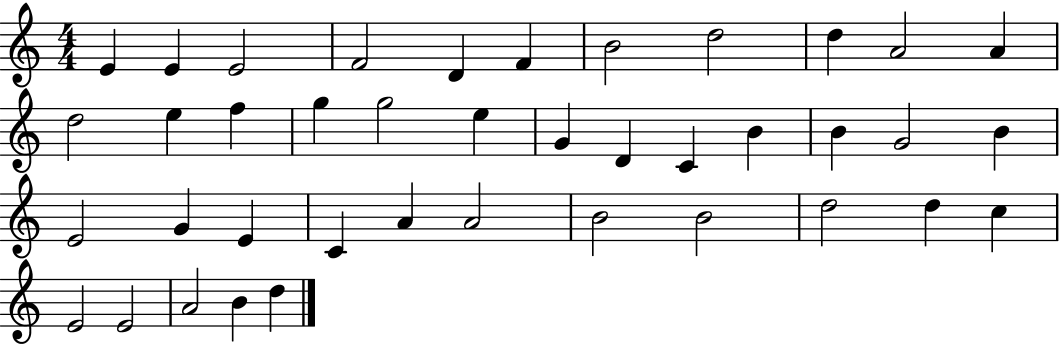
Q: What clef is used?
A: treble